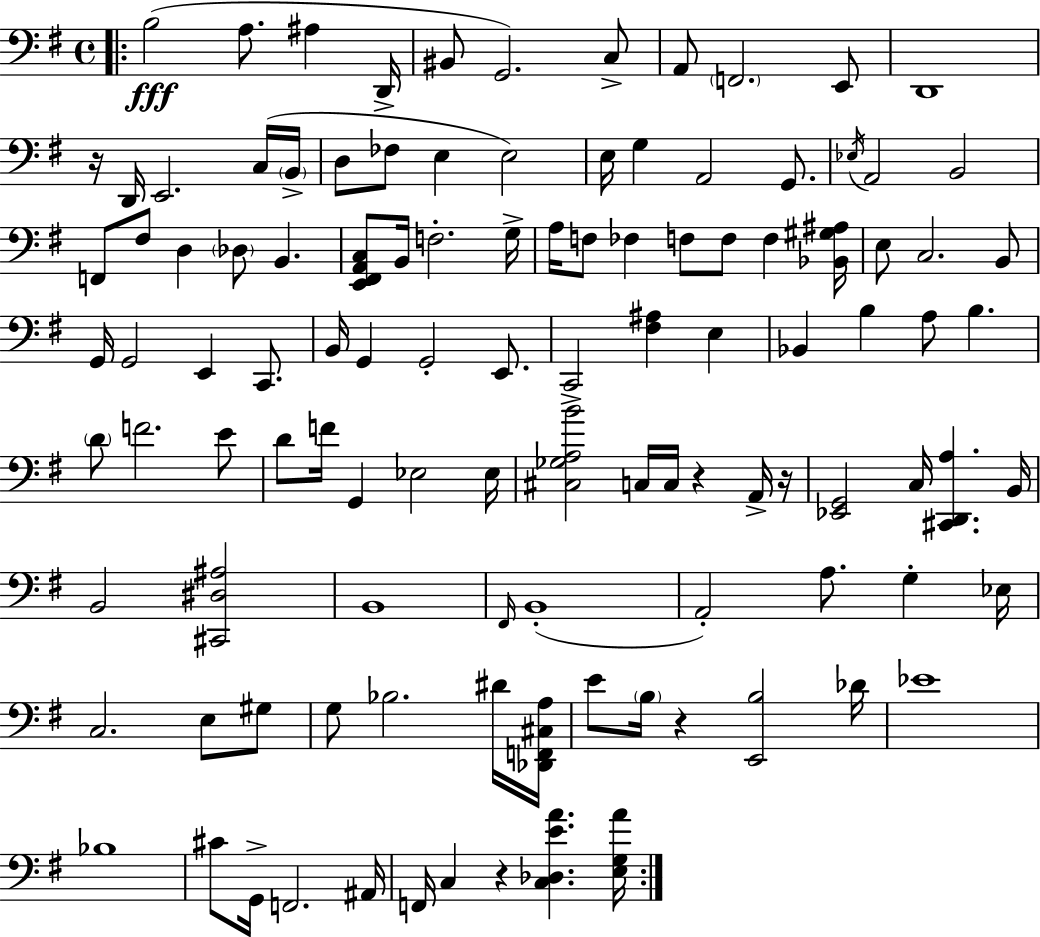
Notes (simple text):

B3/h A3/e. A#3/q D2/s B#2/e G2/h. C3/e A2/e F2/h. E2/e D2/w R/s D2/s E2/h. C3/s B2/s D3/e Fb3/e E3/q E3/h E3/s G3/q A2/h G2/e. {Eb3/s} A2/h B2/h F2/e F#3/e D3/q Db3/e B2/q. [E2,F#2,A2,C3]/e B2/s F3/h. G3/s A3/s F3/e Fb3/q F3/e F3/e F3/q [Bb2,G#3,A#3]/s E3/e C3/h. B2/e G2/s G2/h E2/q C2/e. B2/s G2/q G2/h E2/e. C2/h [F#3,A#3]/q E3/q Bb2/q B3/q A3/e B3/q. D4/e F4/h. E4/e D4/e F4/s G2/q Eb3/h Eb3/s [C#3,Gb3,A3,B4]/h C3/s C3/s R/q A2/s R/s [Eb2,G2]/h C3/s [C#2,D2,A3]/q. B2/s B2/h [C#2,D#3,A#3]/h B2/w {F#2/s} B2/w A2/h A3/e. G3/q Eb3/s C3/h. E3/e G#3/e G3/e Bb3/h. D#4/s [Db2,F2,C#3,A3]/s E4/e B3/s R/q [E2,B3]/h Db4/s Eb4/w Bb3/w C#4/e G2/s F2/h. A#2/s F2/s C3/q R/q [C3,Db3,E4,A4]/q. [E3,G3,A4]/s